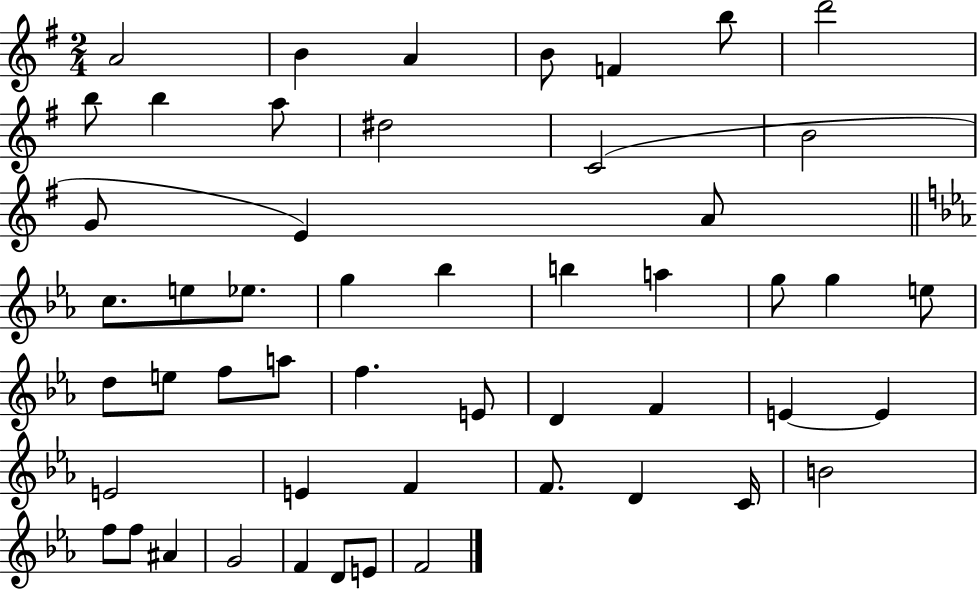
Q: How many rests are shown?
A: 0